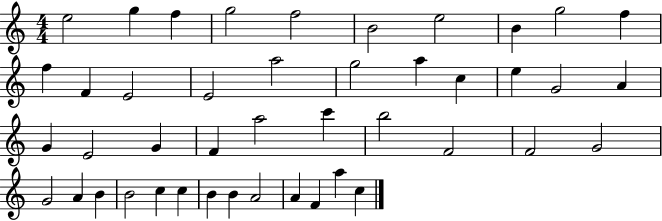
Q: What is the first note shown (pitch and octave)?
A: E5